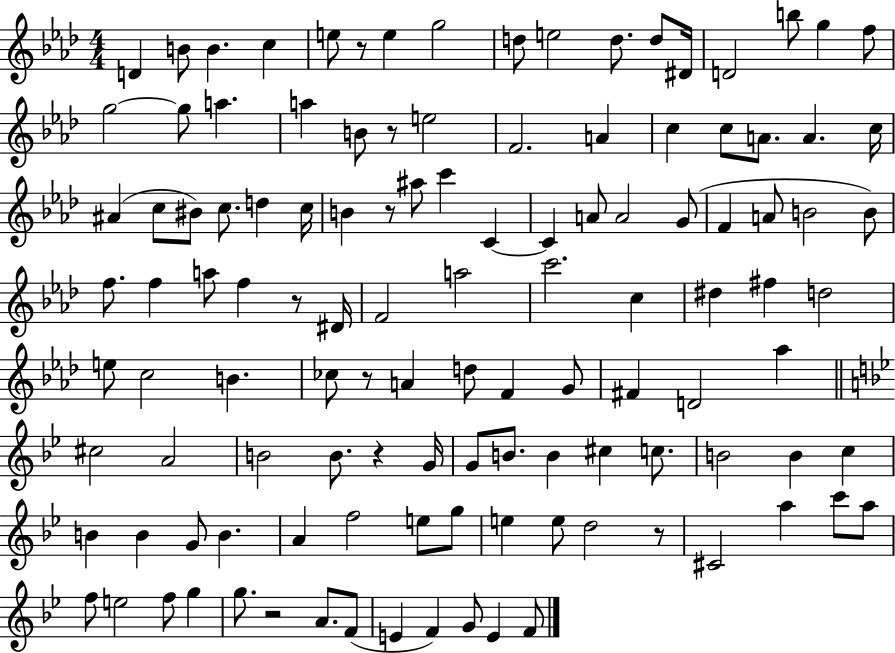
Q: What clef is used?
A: treble